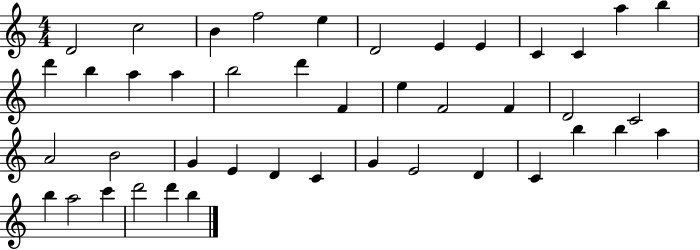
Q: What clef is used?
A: treble